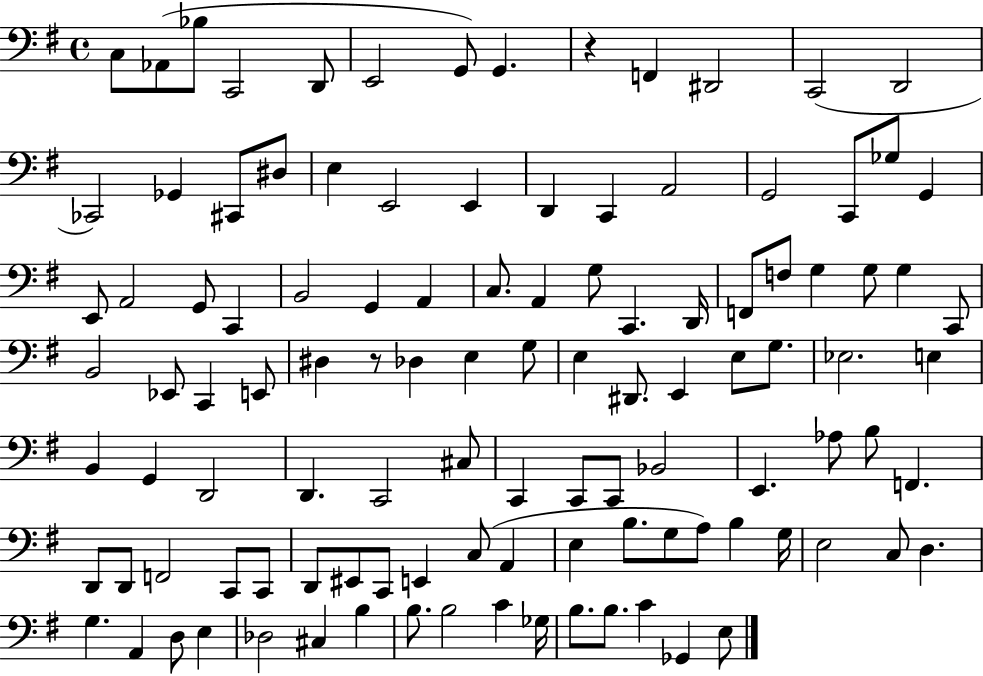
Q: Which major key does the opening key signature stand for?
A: G major